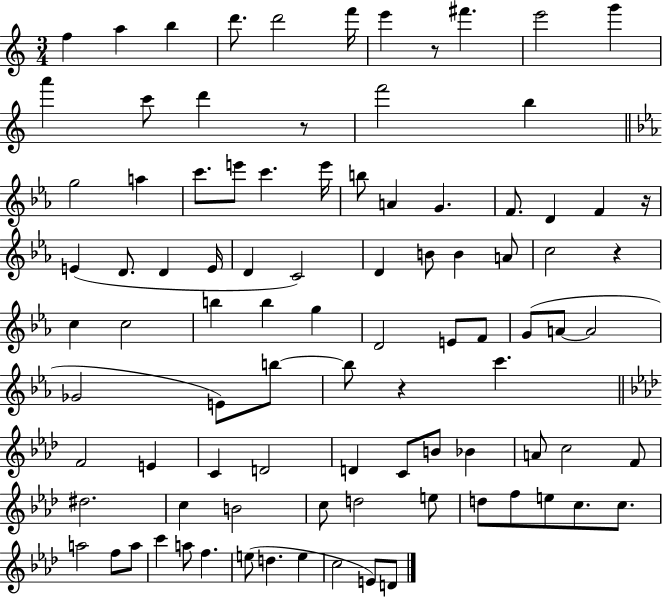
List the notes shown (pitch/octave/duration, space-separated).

F5/q A5/q B5/q D6/e. D6/h F6/s E6/q R/e F#6/q. E6/h G6/q A6/q C6/e D6/q R/e F6/h B5/q G5/h A5/q C6/e. E6/e C6/q. E6/s B5/e A4/q G4/q. F4/e. D4/q F4/q R/s E4/q D4/e. D4/q E4/s D4/q C4/h D4/q B4/e B4/q A4/e C5/h R/q C5/q C5/h B5/q B5/q G5/q D4/h E4/e F4/e G4/e A4/e A4/h Gb4/h E4/e B5/e B5/e R/q C6/q. F4/h E4/q C4/q D4/h D4/q C4/e B4/e Bb4/q A4/e C5/h F4/e D#5/h. C5/q B4/h C5/e D5/h E5/e D5/e F5/e E5/e C5/e. C5/e. A5/h F5/e A5/e C6/q A5/e F5/q. E5/e D5/q. E5/q C5/h E4/e D4/e